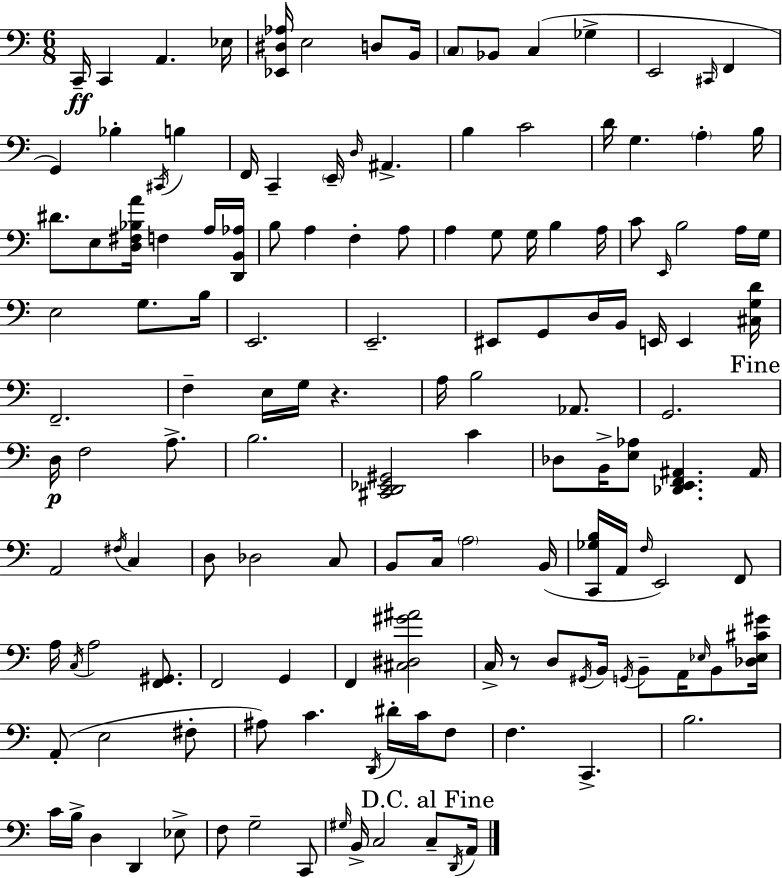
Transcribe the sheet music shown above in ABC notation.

X:1
T:
M:6/8
L:1/8
K:Am clef=bass
!ff!!tenuto!C,,/2 C,,2 A,,3 _E,/2 | [_E,,^D,_A,]/2 =E,4 =D, B,,/2 | C, _B,, (C,2 !accent!_G,2 | E,,4 {^C,,/2} F,,2 |
G,,2) ._B,2 {/^C,,/2} =B,2 | F,,/2 !tenuto!C,,2 !tenuto!E,,/2 {D,/2} !accent!^A,,3 | B,2 C4 | D/2 G,3 .A,2 B,/2 |
^D3/2 E, [=D,^F,_B,A]/2 =F,2 A,/2 [=D,,=B,,_A,]/2 | B, A,2 .F,2 A, | A,2 G, G,/2 B,2 A,/2 | C {E,,/2} B,4 A,/2 G,/2 |
E,4 G,3/2 B,/2 | E,,6 | !tenuto!E,,6 | ^E,, G,, D,/2 B,,/2 =E,,/2 =E,,2 [^C,G,D]/2 |
!tenuto!F,,6 | !tenuto!F,2 E,/2 G,/2 z3 | A,/2 B,4 _A,,3/2 | G,,6 "^Fine"|
!p!D,/2 F,4 !accent!A,3/2 | B,6 | [^C,,D,,_E,,^G,,]4 =C2 | _D, !accent!B,,/2 [E,_A,] [_D,,E,,F,,^A,,]3 ^A,,/2 |
A,,4 {/^F,/2} C,2 | D, _D,4 C, | B,, C,/2 A,4 (B,,/2 | [C,,_G,B,]/2 A,,/2 {F,/2} E,,4) F,, |
A,/2 {/C,/2} A,4 [F,,^G,,]3/2 | F,,4 G,,2 | F,,2 [^C,^D,^G^A]4 | !accent!C,/2 z D, {/^G,,/2} B,,/2 {/=G,,/2} !tenuto!B,, A,,/2 {_E,/2} B,, [_D,_E,^C^G]/2 |
(.A,, E,4 .^F, | ^A,) C3 {/D,,/2} .^D/2 C/2 F, | F,3 !accent!C,,3 | B,6 |
C/2 !accent!B,/2 D,2 D,,2 !accent!_E, | F, !tenuto!G,4 C,, | {^G,/2} !accent!B,,/2 C,4 !tenuto!C, {/D,,/2} A,,/2 "^D.C. al Fine"|]